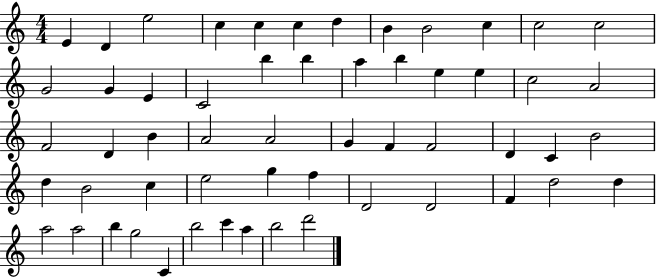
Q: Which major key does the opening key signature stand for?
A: C major